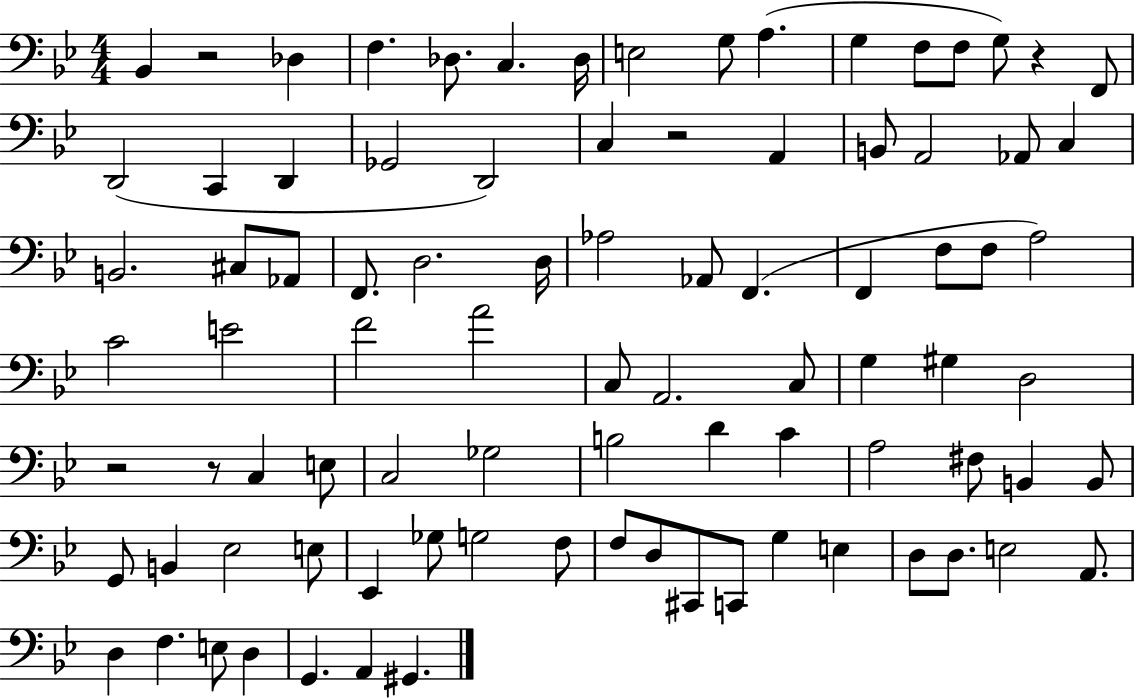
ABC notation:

X:1
T:
M:4/4
L:1/8
K:Bb clef=bass
B,,2 z4 _D,2 | F,3 _D,3/2 C,3 _D,/2 | =E,4 G, (A,3 | G,2 F, F, G,) z2 F,, |
(D,,4 C,,2 D,,2 | _G,,4 D,,4) | C,2 z4 A,,2 | =B,, A,,4 _A,, C,2 |
=B,,6 ^C, _A,, | F,,3/2 D,6 D,/2 | _A,4 _A,, (F,,3 | F,,2 F, F, A,4) |
C4 =E4 | F4 A4 | C, A,,6 C, | G,2 ^G,2 D,4 |
z4 z C,2 =E, | C,4 _G,4 | =B,4 D2 C2 | A,4 ^F, =B,,2 =B,, |
G,, =B,,2 E,4 =E, | E,,2 _G, =G,4 F, | F, D, ^C,, =C,, G,2 =E,2 | D, D,3/2 =E,4 A,,3/2 |
D,2 F,3 =E, D,2 | G,,3 A,,2 ^G,,3 |]